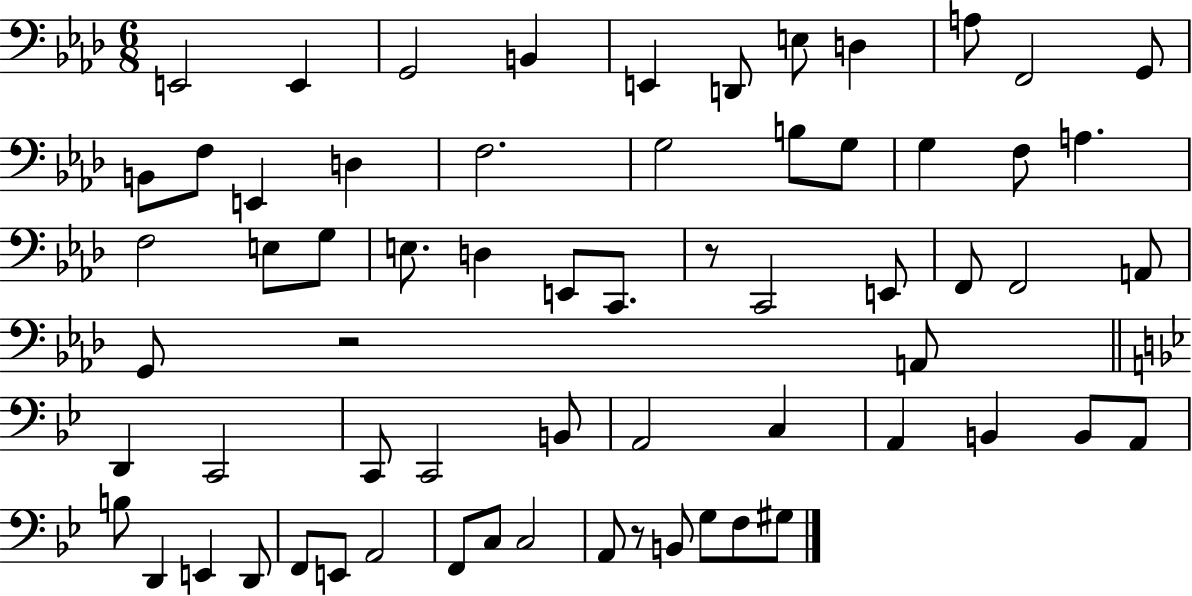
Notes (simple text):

E2/h E2/q G2/h B2/q E2/q D2/e E3/e D3/q A3/e F2/h G2/e B2/e F3/e E2/q D3/q F3/h. G3/h B3/e G3/e G3/q F3/e A3/q. F3/h E3/e G3/e E3/e. D3/q E2/e C2/e. R/e C2/h E2/e F2/e F2/h A2/e G2/e R/h A2/e D2/q C2/h C2/e C2/h B2/e A2/h C3/q A2/q B2/q B2/e A2/e B3/e D2/q E2/q D2/e F2/e E2/e A2/h F2/e C3/e C3/h A2/e R/e B2/e G3/e F3/e G#3/e